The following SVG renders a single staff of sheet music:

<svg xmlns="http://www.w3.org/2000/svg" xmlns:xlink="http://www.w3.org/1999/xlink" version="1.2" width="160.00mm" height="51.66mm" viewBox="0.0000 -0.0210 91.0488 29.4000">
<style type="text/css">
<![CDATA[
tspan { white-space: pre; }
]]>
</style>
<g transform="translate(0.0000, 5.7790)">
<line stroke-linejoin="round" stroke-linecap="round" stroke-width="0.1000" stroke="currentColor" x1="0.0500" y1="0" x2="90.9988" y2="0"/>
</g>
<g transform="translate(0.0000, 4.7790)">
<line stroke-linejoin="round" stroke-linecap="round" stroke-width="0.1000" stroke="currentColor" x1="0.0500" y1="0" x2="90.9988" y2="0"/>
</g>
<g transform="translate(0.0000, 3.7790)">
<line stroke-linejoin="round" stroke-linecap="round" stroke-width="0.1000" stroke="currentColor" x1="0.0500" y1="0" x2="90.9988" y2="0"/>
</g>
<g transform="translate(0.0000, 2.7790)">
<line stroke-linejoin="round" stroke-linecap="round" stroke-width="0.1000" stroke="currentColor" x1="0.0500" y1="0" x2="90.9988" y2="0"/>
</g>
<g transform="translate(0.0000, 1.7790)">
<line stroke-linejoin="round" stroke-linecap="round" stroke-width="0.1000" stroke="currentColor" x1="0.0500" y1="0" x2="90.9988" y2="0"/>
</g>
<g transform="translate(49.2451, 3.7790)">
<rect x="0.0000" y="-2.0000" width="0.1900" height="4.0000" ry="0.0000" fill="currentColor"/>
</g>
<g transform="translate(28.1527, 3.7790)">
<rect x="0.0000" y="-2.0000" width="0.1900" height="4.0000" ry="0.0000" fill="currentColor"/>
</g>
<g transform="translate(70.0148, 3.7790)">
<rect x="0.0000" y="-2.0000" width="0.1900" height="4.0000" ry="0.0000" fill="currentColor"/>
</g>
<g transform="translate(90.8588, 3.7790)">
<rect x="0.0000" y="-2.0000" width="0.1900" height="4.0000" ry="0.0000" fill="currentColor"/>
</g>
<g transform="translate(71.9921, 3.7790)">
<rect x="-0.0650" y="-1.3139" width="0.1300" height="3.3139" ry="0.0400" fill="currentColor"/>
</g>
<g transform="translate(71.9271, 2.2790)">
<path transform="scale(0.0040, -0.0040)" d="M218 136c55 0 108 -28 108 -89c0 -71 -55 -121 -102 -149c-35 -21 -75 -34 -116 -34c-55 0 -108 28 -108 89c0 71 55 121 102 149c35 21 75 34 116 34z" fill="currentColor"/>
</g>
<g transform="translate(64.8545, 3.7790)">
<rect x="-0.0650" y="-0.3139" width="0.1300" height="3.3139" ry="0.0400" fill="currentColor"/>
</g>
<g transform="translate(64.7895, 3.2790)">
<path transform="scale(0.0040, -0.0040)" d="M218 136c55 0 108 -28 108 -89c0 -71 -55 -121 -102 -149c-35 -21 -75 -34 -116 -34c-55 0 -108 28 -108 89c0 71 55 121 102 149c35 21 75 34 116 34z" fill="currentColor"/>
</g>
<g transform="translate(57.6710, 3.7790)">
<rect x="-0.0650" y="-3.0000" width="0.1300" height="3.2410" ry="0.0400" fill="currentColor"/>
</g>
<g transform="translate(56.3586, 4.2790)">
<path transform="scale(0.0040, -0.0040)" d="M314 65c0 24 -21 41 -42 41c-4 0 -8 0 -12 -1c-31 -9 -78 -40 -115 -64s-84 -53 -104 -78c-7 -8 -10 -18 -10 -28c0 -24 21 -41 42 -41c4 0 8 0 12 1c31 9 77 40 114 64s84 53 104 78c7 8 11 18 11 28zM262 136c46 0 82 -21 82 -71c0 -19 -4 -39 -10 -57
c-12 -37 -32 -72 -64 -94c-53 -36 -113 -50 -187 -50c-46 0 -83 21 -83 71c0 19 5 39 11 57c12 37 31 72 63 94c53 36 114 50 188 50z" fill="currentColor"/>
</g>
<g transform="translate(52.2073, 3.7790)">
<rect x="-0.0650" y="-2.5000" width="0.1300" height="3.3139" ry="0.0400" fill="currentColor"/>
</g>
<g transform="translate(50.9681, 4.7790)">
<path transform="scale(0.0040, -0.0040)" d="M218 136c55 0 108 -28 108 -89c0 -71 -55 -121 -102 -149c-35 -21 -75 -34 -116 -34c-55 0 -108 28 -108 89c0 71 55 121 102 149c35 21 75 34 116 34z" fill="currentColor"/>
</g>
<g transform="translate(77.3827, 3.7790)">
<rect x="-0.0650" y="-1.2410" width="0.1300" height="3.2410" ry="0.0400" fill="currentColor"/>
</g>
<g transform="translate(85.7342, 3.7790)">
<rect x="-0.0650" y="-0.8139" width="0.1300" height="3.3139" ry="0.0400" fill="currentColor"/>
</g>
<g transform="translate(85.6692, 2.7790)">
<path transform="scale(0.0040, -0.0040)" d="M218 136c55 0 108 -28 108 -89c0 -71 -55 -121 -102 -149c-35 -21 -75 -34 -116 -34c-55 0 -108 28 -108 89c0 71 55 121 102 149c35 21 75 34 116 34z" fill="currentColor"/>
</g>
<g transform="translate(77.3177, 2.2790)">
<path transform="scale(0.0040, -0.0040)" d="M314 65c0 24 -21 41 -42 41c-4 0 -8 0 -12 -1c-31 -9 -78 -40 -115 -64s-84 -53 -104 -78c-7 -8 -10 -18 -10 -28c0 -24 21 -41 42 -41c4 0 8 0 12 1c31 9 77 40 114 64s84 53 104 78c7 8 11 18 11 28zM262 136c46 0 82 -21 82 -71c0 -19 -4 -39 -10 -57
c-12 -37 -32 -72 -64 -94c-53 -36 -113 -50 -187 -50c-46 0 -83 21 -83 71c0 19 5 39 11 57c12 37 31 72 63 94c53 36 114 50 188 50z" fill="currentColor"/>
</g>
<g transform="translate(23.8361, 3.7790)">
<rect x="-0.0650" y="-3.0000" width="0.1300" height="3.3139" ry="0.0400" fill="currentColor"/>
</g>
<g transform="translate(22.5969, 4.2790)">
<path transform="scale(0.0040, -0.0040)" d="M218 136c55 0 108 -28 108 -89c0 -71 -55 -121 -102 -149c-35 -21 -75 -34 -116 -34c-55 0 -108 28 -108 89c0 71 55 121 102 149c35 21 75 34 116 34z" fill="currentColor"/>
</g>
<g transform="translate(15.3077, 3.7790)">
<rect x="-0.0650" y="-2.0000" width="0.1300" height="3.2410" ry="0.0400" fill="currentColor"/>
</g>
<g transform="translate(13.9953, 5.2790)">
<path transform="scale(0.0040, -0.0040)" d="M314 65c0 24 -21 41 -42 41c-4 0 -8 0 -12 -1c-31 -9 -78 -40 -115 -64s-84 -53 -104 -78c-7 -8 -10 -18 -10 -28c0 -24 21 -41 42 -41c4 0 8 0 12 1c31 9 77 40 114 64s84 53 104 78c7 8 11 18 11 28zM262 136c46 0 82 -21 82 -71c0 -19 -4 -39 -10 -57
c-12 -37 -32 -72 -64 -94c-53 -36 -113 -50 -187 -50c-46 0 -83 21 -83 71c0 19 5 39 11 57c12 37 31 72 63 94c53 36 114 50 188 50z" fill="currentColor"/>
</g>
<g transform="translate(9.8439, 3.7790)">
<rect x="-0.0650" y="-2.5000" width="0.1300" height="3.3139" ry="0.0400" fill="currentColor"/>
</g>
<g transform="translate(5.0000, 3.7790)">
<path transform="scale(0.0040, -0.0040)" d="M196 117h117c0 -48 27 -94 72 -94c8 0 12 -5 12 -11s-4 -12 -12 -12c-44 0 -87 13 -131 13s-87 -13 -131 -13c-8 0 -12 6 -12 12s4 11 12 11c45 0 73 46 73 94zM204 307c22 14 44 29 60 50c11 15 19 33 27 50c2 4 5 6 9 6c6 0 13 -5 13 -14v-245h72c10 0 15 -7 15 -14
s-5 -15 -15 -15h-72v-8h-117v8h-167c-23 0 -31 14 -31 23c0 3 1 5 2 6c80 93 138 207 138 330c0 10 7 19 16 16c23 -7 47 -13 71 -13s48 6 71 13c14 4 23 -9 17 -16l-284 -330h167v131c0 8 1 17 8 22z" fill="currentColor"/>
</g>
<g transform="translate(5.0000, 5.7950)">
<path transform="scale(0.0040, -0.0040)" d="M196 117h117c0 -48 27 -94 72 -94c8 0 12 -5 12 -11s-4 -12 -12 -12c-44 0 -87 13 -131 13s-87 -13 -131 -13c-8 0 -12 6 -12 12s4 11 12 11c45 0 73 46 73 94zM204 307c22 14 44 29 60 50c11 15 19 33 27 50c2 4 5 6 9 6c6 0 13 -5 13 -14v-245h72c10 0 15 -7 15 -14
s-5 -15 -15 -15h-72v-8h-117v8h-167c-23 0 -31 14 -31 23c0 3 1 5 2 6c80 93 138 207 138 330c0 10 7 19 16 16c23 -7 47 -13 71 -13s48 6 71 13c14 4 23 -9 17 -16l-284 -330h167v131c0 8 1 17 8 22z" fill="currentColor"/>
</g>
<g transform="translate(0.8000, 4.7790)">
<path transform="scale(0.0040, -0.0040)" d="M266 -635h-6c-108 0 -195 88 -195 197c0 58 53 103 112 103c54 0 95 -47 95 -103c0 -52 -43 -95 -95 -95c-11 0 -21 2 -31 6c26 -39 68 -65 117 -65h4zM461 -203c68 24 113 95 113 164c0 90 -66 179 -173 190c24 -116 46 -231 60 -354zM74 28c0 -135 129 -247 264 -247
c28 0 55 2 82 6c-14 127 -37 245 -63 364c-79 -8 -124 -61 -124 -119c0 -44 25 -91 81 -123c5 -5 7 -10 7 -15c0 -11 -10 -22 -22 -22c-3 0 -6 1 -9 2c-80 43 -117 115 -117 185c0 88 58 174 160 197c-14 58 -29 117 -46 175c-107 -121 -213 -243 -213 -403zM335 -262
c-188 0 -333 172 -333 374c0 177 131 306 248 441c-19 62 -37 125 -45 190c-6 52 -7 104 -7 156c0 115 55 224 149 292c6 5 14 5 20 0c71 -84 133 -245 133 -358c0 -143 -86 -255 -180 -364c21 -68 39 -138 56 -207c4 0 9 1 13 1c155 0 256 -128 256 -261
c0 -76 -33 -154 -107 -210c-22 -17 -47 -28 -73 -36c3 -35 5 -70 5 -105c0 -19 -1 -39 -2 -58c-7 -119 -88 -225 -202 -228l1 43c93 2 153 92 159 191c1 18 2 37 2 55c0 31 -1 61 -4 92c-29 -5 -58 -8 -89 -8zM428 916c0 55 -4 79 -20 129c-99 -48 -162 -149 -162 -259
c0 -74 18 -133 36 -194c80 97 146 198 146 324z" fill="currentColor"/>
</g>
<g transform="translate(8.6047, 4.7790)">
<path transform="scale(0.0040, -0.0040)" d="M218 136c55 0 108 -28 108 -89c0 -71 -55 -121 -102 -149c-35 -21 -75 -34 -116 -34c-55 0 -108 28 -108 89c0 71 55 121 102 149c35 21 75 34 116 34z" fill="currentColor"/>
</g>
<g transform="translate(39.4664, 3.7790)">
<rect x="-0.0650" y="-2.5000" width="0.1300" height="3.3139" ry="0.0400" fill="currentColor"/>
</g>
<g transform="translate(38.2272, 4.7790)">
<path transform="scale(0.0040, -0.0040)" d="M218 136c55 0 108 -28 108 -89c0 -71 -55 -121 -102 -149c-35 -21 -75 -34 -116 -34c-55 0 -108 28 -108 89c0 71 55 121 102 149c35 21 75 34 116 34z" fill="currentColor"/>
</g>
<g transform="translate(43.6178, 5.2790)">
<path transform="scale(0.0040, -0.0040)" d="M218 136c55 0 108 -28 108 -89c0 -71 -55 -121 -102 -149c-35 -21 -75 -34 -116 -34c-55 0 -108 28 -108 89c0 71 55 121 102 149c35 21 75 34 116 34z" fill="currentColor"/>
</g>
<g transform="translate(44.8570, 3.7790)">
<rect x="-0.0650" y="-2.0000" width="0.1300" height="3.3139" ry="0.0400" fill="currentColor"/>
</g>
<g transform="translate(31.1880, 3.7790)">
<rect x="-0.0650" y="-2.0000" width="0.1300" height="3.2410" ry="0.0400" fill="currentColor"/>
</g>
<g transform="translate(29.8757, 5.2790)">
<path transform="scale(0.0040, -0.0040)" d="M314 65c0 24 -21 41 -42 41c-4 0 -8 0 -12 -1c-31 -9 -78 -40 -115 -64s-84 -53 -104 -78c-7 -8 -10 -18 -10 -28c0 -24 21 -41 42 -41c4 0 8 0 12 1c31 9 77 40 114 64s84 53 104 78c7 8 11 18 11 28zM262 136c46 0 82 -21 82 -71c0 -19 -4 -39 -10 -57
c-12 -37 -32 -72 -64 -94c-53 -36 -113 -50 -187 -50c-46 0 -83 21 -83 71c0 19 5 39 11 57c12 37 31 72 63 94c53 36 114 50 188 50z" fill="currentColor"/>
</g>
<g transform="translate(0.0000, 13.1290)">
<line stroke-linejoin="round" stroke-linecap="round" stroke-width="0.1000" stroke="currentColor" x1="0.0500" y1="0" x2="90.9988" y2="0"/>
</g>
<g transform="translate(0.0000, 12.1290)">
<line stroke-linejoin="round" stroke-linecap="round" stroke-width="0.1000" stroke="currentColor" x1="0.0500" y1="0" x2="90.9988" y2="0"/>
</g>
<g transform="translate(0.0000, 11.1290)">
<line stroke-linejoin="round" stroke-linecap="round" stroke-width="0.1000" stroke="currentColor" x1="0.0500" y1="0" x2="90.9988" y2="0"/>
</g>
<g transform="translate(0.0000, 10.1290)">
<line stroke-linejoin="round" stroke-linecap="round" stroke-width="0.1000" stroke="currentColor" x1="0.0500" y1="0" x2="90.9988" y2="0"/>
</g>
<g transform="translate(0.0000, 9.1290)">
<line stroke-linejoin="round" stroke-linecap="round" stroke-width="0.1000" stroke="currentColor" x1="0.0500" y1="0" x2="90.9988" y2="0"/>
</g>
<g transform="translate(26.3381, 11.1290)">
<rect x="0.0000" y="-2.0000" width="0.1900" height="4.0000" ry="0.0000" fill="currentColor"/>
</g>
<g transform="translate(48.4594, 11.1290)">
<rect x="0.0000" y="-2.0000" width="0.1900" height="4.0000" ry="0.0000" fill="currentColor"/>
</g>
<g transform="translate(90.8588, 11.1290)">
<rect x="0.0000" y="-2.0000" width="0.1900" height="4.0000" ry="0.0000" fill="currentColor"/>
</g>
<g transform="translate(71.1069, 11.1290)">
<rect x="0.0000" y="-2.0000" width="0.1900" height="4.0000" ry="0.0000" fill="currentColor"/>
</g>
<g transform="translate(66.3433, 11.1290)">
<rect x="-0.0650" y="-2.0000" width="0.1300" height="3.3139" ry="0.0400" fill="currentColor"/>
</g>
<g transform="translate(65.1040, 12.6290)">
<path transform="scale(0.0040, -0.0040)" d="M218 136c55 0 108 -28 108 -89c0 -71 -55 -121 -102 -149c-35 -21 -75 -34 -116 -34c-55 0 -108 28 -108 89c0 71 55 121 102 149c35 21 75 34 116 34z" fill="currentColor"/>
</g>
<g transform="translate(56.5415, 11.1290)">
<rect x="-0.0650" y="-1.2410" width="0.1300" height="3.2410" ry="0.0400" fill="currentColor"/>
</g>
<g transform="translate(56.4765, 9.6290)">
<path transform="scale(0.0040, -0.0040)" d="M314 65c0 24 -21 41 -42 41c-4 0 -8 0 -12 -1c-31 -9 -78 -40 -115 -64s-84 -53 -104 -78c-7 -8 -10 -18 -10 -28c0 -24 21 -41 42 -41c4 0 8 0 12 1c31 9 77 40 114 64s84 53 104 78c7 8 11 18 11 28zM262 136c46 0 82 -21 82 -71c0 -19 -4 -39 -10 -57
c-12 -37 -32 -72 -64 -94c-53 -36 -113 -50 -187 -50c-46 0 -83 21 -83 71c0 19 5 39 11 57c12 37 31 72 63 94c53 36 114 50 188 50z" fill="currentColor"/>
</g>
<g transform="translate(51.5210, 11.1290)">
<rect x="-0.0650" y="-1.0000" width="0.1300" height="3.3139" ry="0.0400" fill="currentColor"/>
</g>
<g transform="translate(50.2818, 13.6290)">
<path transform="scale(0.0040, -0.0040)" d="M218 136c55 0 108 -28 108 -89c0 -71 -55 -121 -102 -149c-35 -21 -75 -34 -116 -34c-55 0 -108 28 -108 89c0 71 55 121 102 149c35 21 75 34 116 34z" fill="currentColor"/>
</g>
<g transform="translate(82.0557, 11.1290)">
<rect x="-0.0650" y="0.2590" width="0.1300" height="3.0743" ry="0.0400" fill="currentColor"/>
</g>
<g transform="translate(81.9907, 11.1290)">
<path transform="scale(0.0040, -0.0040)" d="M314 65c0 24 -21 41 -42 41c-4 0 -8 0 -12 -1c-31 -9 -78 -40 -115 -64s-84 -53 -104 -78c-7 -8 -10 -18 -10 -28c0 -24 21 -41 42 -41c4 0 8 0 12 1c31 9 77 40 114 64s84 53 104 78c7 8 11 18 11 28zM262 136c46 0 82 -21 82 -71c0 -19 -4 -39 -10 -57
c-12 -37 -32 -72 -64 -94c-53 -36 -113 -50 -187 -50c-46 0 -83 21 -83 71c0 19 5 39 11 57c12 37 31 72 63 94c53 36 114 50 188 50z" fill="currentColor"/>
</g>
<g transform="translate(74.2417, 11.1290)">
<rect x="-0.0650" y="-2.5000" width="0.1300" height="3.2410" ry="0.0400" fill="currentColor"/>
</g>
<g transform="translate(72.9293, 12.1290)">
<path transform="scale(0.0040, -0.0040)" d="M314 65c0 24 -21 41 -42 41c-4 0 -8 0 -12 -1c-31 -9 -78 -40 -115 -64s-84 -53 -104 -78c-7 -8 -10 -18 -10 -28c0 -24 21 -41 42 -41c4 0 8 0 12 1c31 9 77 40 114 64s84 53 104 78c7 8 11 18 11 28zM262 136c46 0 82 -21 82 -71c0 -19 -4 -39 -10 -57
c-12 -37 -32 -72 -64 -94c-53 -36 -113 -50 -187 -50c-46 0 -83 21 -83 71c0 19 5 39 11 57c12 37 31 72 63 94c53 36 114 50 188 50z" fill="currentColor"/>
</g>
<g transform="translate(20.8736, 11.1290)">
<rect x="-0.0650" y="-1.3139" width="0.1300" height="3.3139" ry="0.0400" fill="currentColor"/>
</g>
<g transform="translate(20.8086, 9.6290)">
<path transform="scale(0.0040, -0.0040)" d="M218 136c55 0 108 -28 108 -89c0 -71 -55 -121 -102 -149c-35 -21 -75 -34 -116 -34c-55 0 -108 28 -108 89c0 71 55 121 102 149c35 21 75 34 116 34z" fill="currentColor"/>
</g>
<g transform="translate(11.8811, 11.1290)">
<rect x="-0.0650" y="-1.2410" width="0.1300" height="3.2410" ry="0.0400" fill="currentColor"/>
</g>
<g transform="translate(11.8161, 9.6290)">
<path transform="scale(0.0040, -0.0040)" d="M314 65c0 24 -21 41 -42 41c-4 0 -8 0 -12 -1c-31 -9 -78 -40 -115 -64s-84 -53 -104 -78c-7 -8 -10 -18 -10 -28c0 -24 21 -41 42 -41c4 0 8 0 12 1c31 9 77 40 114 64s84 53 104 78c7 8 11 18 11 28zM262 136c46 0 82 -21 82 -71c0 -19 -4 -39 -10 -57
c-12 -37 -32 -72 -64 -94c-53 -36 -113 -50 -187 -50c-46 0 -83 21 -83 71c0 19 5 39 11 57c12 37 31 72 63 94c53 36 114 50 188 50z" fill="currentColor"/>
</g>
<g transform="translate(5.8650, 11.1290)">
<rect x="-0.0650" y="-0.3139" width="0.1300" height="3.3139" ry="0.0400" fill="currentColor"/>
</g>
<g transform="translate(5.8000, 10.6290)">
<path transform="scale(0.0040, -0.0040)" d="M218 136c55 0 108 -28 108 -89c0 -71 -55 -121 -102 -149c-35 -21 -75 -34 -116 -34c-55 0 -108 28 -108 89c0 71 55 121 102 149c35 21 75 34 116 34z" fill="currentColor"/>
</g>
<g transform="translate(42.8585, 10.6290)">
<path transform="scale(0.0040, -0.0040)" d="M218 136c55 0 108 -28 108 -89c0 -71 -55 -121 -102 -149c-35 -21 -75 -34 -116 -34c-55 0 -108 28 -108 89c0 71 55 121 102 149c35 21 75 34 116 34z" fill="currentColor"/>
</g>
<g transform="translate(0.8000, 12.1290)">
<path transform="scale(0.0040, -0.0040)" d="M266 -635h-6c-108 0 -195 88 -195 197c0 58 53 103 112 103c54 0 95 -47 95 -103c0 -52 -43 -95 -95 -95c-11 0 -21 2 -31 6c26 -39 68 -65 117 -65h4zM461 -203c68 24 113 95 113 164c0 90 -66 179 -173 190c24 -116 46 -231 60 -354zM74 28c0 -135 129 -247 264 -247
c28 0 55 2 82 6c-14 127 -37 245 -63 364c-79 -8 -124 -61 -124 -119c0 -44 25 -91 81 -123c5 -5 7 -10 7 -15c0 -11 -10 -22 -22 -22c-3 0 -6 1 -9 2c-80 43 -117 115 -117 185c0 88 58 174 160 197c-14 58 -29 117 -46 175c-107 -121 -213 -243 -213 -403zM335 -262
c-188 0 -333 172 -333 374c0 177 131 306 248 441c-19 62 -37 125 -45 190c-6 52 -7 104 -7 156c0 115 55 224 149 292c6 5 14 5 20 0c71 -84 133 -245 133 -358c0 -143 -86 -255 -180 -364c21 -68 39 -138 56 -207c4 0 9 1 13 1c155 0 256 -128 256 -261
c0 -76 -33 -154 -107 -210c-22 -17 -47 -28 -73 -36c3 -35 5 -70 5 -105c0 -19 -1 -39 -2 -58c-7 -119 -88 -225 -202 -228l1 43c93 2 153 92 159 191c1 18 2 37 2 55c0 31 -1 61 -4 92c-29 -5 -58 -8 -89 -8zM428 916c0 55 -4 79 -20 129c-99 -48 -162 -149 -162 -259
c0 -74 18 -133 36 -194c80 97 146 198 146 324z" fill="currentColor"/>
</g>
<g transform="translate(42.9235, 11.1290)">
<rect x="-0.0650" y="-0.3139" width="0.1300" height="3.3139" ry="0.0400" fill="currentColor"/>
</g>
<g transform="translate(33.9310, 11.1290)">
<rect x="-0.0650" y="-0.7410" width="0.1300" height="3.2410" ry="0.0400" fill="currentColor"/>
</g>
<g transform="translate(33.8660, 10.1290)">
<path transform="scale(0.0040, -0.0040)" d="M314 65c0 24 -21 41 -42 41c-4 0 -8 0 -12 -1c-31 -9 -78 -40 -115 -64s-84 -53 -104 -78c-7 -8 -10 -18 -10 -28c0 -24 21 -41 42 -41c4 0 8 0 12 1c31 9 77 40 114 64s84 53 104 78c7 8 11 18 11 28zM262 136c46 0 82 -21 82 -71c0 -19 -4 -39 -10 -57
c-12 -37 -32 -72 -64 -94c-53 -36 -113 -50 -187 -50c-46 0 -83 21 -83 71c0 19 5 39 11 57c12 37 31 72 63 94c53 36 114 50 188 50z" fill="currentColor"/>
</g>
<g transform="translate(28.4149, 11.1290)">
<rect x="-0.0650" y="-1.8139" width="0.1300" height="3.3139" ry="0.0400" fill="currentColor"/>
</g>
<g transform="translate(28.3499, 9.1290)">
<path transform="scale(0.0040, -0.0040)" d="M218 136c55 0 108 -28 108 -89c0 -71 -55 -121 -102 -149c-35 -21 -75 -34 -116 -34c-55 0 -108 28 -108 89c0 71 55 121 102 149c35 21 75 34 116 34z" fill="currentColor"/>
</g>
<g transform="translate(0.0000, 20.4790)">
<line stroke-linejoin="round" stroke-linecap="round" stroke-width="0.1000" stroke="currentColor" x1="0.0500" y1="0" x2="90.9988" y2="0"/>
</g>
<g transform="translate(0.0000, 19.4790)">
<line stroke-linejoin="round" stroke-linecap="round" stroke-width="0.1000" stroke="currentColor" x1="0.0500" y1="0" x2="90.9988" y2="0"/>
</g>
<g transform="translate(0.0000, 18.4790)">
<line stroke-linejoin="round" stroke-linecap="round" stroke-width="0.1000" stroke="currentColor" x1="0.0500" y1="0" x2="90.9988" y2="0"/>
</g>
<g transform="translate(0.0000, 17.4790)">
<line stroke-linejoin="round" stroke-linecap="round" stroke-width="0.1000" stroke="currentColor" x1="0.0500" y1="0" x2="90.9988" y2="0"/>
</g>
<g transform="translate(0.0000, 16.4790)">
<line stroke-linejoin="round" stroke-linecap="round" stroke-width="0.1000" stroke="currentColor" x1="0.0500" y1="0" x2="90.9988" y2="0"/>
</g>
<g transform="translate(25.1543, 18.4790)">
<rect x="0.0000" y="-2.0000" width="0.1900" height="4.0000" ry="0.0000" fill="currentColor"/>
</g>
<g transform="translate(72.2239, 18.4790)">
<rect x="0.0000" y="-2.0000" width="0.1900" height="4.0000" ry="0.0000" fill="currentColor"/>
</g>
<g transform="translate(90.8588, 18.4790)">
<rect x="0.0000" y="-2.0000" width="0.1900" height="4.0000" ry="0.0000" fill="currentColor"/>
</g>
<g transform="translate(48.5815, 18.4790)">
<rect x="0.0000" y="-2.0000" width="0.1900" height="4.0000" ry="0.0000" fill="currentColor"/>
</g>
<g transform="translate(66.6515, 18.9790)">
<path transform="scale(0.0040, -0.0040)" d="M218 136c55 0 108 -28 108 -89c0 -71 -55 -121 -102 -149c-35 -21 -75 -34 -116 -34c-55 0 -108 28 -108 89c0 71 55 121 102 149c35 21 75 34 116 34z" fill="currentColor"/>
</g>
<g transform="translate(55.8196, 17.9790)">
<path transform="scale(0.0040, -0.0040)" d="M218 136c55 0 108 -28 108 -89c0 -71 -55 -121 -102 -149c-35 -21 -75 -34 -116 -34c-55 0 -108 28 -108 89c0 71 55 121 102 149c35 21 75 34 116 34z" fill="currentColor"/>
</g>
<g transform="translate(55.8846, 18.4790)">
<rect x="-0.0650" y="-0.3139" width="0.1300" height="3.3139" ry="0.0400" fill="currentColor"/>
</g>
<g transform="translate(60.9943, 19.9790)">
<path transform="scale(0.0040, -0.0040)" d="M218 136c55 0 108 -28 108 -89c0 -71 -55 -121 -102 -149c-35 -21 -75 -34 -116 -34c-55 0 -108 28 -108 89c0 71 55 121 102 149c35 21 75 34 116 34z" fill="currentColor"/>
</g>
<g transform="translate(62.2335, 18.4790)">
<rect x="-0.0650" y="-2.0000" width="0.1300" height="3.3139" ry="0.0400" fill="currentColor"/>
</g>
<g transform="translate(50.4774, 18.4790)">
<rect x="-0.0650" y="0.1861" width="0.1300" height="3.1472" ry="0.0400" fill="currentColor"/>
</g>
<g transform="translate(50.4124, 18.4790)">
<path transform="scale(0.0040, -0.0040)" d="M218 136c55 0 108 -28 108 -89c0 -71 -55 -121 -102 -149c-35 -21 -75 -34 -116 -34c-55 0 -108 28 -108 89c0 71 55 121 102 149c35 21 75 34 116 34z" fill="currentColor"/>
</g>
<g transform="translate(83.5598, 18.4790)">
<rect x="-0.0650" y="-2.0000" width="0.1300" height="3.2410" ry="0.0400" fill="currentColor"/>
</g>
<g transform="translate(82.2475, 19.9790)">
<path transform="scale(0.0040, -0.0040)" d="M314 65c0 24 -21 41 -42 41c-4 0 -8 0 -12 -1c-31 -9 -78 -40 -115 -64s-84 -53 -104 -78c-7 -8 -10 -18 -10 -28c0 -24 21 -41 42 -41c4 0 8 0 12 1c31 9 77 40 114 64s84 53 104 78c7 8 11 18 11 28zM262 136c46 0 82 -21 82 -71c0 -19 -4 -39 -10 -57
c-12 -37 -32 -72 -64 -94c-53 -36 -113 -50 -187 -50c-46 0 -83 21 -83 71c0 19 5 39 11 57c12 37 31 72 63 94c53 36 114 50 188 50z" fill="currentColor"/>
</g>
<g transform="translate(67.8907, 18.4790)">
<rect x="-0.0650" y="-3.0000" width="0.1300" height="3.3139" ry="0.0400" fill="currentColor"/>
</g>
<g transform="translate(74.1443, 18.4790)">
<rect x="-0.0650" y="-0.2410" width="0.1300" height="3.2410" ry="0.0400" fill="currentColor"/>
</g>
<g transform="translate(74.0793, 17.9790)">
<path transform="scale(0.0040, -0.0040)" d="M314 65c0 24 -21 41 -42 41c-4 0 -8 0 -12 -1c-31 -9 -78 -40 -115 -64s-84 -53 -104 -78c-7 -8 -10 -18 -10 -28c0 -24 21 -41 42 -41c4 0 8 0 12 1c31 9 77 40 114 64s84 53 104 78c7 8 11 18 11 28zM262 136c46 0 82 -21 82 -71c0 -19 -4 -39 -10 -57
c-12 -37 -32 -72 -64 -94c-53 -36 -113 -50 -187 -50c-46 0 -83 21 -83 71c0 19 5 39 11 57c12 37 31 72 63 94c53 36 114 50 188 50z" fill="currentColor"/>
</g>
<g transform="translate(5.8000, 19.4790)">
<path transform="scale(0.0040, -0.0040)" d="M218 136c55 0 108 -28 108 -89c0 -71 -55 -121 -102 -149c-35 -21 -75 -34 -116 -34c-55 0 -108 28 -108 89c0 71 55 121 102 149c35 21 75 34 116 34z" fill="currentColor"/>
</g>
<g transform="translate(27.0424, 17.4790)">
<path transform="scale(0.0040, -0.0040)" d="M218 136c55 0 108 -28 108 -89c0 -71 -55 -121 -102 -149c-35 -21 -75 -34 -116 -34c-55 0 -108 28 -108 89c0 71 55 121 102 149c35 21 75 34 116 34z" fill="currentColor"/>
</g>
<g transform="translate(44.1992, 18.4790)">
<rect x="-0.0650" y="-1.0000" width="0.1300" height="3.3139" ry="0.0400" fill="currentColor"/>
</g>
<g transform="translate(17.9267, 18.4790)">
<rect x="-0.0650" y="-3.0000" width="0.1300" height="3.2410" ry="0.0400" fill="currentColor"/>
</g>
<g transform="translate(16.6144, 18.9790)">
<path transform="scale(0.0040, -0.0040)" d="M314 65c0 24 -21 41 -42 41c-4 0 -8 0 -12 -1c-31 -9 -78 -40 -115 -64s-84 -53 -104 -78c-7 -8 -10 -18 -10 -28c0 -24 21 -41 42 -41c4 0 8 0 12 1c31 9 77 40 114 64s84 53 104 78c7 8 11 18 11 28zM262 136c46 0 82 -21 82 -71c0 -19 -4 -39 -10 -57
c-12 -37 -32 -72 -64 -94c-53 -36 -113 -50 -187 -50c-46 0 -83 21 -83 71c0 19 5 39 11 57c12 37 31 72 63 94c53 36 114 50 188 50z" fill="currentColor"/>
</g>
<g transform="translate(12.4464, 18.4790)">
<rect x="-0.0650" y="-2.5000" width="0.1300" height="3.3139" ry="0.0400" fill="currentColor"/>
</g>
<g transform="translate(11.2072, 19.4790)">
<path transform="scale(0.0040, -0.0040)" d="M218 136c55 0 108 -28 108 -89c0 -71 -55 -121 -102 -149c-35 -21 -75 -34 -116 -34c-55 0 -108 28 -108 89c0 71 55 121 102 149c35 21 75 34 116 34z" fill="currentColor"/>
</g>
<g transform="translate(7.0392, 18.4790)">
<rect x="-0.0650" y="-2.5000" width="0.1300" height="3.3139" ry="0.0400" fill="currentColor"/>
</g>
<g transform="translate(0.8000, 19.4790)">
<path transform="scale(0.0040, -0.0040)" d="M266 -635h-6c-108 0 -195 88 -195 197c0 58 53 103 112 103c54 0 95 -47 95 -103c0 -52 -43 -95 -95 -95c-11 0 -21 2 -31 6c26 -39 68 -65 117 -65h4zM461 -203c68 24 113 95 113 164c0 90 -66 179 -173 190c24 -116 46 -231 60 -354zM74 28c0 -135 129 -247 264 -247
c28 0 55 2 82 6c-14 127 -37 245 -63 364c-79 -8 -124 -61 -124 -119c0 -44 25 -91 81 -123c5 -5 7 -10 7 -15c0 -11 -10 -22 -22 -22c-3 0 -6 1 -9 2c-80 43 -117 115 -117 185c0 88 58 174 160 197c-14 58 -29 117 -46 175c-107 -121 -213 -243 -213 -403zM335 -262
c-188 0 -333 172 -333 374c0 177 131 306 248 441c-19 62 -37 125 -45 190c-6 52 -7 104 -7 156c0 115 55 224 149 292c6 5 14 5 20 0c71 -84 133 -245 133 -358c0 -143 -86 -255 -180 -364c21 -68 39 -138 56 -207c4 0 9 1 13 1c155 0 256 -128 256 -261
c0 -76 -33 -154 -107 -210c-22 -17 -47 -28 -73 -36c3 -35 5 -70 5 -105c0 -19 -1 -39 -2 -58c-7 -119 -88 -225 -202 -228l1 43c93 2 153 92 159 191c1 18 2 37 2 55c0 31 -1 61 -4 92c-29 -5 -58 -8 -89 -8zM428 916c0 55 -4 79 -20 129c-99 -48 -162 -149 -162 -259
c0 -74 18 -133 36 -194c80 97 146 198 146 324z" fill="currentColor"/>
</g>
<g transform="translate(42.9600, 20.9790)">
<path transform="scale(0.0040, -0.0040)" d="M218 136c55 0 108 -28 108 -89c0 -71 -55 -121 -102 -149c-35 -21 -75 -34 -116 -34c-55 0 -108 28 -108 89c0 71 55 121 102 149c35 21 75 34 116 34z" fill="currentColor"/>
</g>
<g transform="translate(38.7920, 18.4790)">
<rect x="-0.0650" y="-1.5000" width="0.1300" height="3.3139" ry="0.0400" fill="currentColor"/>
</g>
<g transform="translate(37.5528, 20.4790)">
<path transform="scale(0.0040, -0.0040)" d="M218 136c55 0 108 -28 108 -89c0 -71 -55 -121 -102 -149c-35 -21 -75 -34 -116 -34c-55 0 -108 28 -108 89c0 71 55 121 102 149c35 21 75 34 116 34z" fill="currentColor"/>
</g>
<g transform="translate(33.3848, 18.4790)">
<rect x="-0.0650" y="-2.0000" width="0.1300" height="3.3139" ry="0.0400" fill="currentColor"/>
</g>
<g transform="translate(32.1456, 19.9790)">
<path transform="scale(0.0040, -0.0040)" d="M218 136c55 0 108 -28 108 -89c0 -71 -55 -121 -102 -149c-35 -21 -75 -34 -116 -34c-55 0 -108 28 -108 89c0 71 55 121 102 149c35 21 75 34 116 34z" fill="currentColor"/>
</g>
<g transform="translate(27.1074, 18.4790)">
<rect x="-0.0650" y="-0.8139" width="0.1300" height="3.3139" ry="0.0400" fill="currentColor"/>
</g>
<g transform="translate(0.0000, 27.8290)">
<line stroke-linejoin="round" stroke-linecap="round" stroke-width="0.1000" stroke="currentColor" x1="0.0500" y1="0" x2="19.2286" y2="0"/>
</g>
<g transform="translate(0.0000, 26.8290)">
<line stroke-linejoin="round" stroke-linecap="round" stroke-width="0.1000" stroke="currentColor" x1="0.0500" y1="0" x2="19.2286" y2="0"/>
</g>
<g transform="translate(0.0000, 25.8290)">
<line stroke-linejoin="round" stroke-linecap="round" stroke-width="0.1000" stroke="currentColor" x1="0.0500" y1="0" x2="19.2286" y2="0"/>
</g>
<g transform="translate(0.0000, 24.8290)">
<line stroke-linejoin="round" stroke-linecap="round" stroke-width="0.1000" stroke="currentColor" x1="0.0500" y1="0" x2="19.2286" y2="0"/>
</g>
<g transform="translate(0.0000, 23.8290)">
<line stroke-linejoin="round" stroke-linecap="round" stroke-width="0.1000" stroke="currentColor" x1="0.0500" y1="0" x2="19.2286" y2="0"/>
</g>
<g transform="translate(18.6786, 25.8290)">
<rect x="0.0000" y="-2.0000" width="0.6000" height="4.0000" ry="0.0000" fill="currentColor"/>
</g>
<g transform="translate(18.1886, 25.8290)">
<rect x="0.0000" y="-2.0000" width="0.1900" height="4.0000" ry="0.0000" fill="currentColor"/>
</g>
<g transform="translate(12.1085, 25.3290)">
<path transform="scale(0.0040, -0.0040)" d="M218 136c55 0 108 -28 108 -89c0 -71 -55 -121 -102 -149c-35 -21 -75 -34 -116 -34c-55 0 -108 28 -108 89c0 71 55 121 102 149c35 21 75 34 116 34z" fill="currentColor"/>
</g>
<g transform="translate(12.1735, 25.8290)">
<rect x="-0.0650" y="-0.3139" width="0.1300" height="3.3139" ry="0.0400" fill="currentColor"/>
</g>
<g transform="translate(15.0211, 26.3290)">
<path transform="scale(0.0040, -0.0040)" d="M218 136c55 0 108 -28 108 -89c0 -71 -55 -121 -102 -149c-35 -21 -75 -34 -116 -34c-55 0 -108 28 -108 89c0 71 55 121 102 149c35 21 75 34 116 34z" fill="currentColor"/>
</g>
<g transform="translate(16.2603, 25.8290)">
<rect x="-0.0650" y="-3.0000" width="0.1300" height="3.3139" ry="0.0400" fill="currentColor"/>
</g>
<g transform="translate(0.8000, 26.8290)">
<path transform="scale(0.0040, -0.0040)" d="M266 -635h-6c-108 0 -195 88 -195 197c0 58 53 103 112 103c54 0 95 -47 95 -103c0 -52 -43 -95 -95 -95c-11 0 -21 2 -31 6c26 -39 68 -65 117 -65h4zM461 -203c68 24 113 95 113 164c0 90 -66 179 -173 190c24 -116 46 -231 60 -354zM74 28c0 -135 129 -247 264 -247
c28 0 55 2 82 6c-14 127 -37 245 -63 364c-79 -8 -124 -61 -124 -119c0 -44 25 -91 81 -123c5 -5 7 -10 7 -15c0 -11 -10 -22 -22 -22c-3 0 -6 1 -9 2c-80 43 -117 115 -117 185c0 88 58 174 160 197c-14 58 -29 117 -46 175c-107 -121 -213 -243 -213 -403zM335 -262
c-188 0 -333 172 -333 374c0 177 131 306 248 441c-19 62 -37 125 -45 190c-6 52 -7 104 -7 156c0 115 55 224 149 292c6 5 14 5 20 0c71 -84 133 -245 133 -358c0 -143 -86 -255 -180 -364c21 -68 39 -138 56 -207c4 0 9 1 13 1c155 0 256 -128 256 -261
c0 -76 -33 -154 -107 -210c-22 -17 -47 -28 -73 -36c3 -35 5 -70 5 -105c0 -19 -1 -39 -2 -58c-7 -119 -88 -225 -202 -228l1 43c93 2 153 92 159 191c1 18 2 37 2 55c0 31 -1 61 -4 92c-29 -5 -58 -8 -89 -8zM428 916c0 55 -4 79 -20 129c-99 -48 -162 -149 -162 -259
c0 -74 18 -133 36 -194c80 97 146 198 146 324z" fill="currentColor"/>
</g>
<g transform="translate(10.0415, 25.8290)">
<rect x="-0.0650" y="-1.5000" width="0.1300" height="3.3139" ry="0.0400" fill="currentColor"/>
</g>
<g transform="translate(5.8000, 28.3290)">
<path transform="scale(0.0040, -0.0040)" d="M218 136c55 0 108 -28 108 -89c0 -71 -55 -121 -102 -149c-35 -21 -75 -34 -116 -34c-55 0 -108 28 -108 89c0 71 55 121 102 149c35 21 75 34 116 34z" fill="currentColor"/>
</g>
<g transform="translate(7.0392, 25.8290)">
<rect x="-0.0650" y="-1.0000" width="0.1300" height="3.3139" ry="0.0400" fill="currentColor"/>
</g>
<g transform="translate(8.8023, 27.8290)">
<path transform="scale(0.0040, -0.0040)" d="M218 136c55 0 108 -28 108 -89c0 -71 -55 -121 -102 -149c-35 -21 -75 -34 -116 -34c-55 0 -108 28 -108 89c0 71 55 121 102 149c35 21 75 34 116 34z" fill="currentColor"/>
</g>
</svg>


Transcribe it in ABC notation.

X:1
T:
M:4/4
L:1/8
K:C
G2 F4 A2 | F4 G2 F2 | G2 A4 c2 | e2 e4 d2 |
c2 e4 e2 | f2 d4 c2 | D2 e4 F2 | G4 B4 |
G2 G2 A4 | d2 F2 E2 D2 | B2 c2 F2 A2 | c4 F4 |
D2 E2 c2 A2 |]